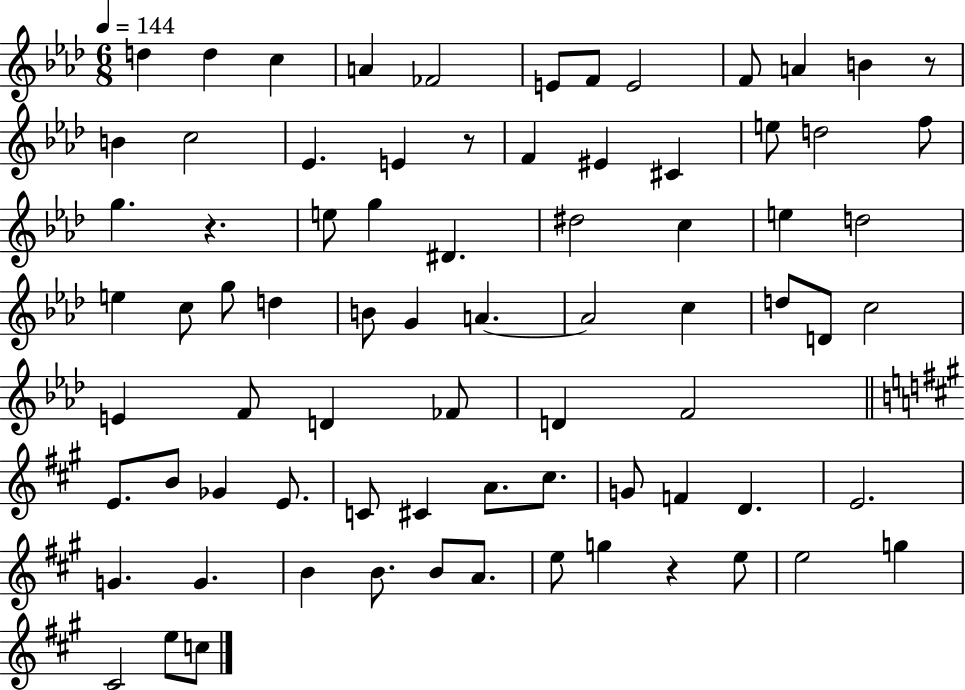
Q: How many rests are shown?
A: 4